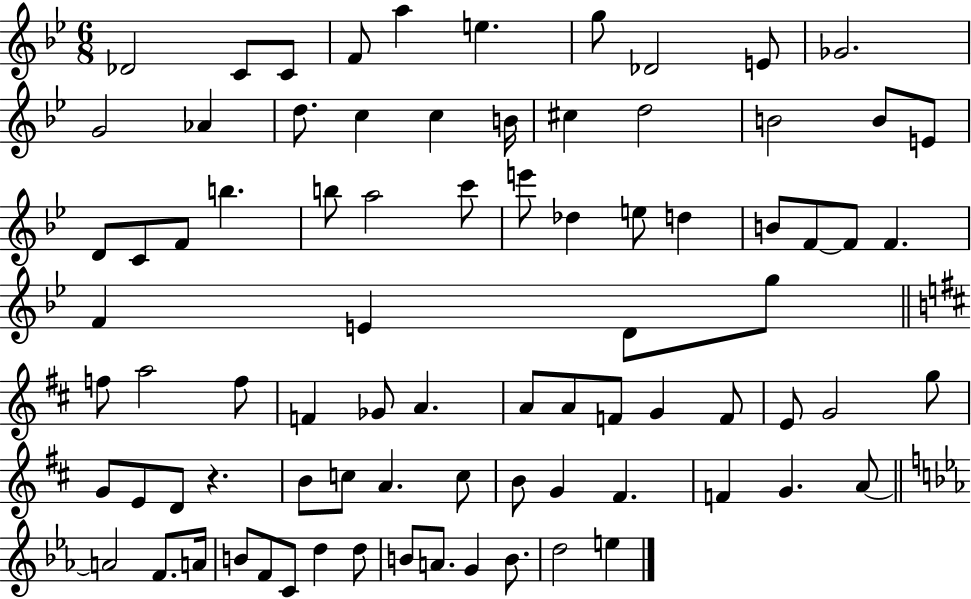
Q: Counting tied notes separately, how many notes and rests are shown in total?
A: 82